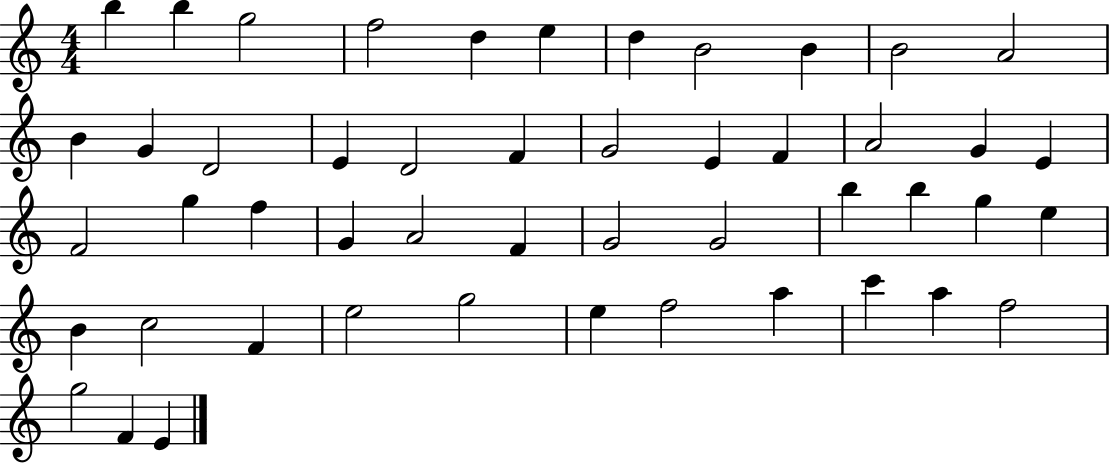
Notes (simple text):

B5/q B5/q G5/h F5/h D5/q E5/q D5/q B4/h B4/q B4/h A4/h B4/q G4/q D4/h E4/q D4/h F4/q G4/h E4/q F4/q A4/h G4/q E4/q F4/h G5/q F5/q G4/q A4/h F4/q G4/h G4/h B5/q B5/q G5/q E5/q B4/q C5/h F4/q E5/h G5/h E5/q F5/h A5/q C6/q A5/q F5/h G5/h F4/q E4/q